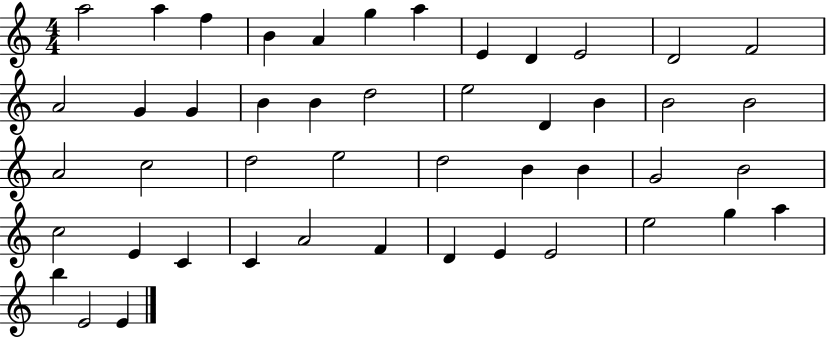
A5/h A5/q F5/q B4/q A4/q G5/q A5/q E4/q D4/q E4/h D4/h F4/h A4/h G4/q G4/q B4/q B4/q D5/h E5/h D4/q B4/q B4/h B4/h A4/h C5/h D5/h E5/h D5/h B4/q B4/q G4/h B4/h C5/h E4/q C4/q C4/q A4/h F4/q D4/q E4/q E4/h E5/h G5/q A5/q B5/q E4/h E4/q